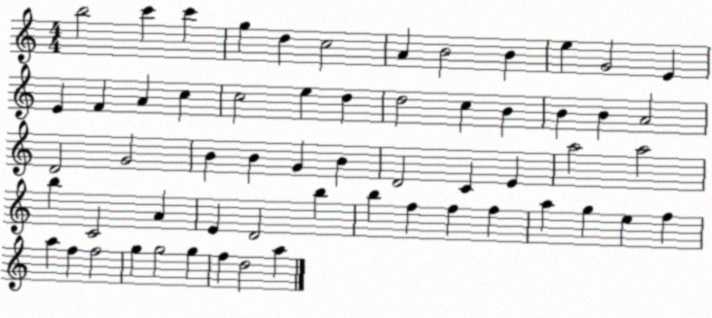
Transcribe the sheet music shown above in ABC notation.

X:1
T:
M:4/4
L:1/8
K:C
b4 c'2 c'2 | g2 d2 c4 | A2 B4 B2 | e2 G4 E2 |
E2 F2 A2 c2 | c4 e2 d2 | d4 c2 B2 | B2 B2 A4 |
D4 G4 | B2 B2 G2 B2 | D4 C2 E2 | a4 a4 |
b2 C4 A2 | E2 D4 b2 | b2 f2 f2 f2 | a2 g2 e2 f2 |
a2 f2 f4 | g2 g4 g2 | f2 d4 a2 |]